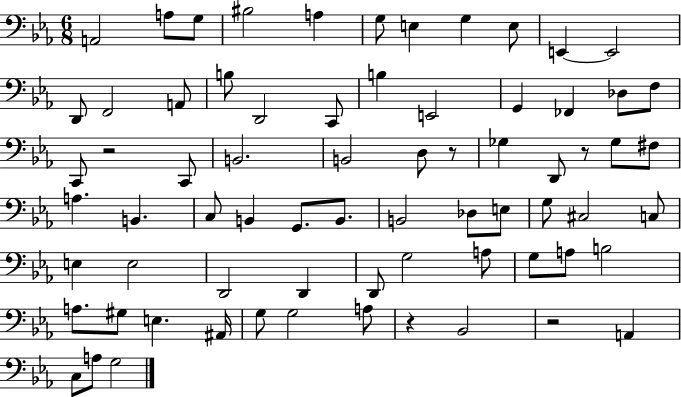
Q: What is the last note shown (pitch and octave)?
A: G3